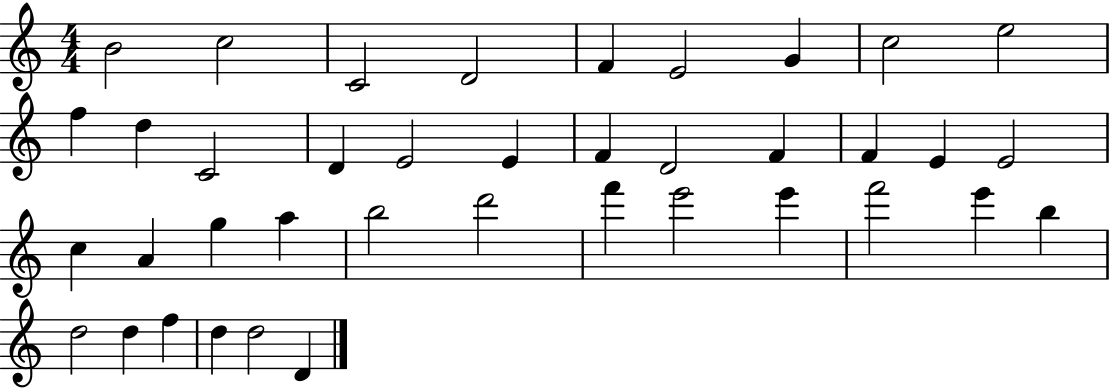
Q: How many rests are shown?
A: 0